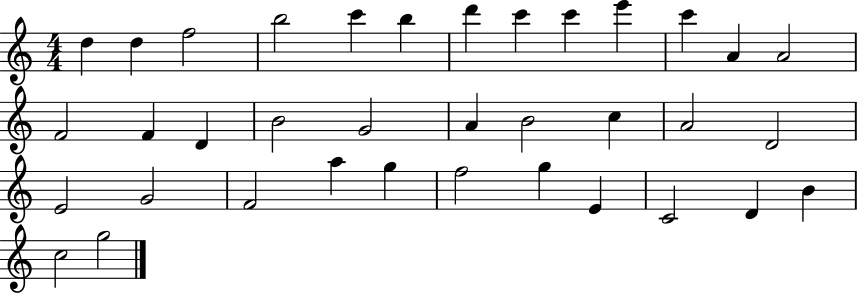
{
  \clef treble
  \numericTimeSignature
  \time 4/4
  \key c \major
  d''4 d''4 f''2 | b''2 c'''4 b''4 | d'''4 c'''4 c'''4 e'''4 | c'''4 a'4 a'2 | \break f'2 f'4 d'4 | b'2 g'2 | a'4 b'2 c''4 | a'2 d'2 | \break e'2 g'2 | f'2 a''4 g''4 | f''2 g''4 e'4 | c'2 d'4 b'4 | \break c''2 g''2 | \bar "|."
}